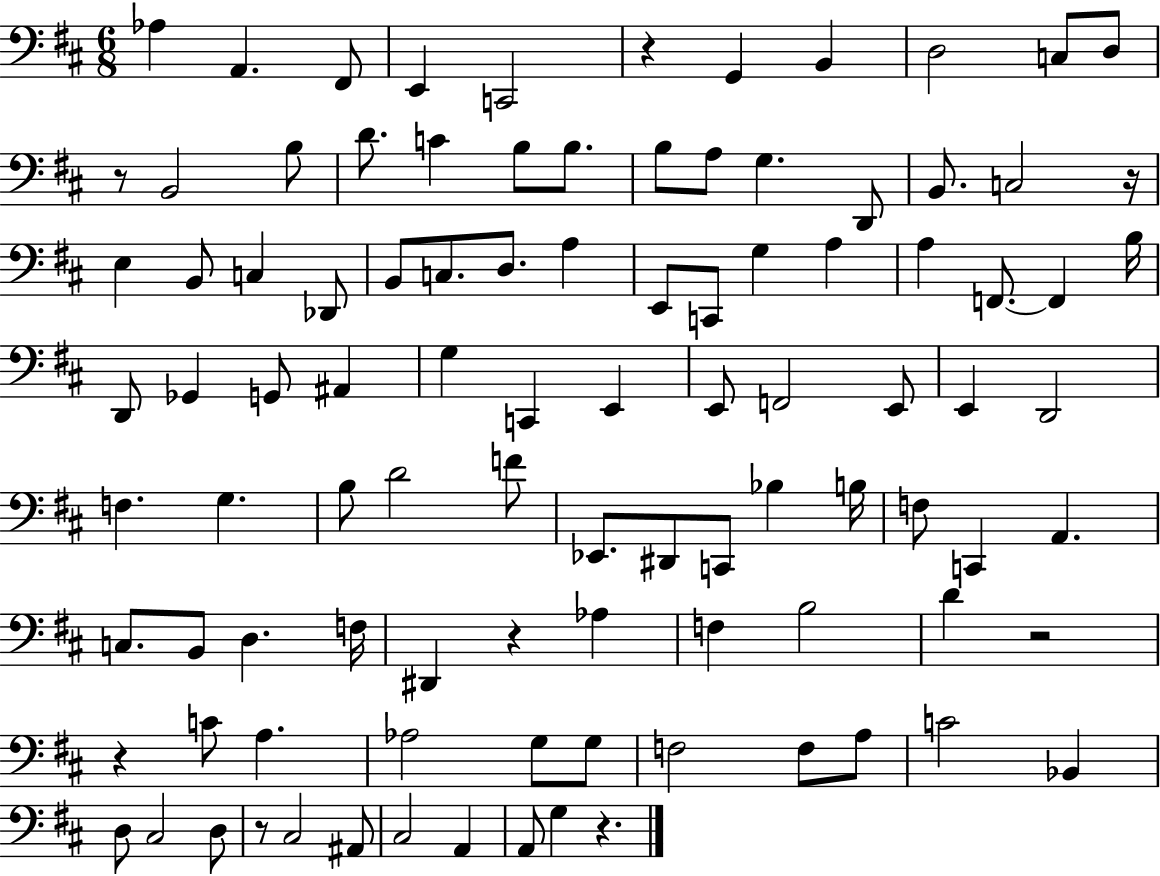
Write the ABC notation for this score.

X:1
T:
M:6/8
L:1/8
K:D clef=bass
_A,2 =A,,3 F,, | E,,2 =C,,4 | z2 G,,2 B,,2 | D,4 =C, D, |
z B,,4 B, | D3/2 =C2 B, B,3/2 | B, A, G,3 D,, | B,,3/2 =C,4 z/2 |
E,2 B,, =C,2 _D,, | B,, =C,3/2 D,3/2 A,2 | E,, =C,, G,2 A,2 | A,2 =F,,3/2- =F,,2 B,/2 |
D,, _G,,2 =G,, ^A,,2 | G,2 =C,,2 E,,2 | E,, =F,,4 E,, | E,,2 D,,4 |
=F,3 G,3 | B, D4 =F | _E,,3/2 ^D,, =C,, _B,2 =B,/2 | =F, =C,,2 A,,3 |
=C,3/2 B,, D,3 =F,/2 | ^D,,2 z2 _A,2 | =F,2 B,4 | D2 z4 |
z2 =C A,3 | _A,4 G, G, | =F,4 =F, A, | =C4 _B,,2 |
D, C,4 D, | z C,4 ^A,, | C,4 A,,2 | A,, G,2 z3 |]